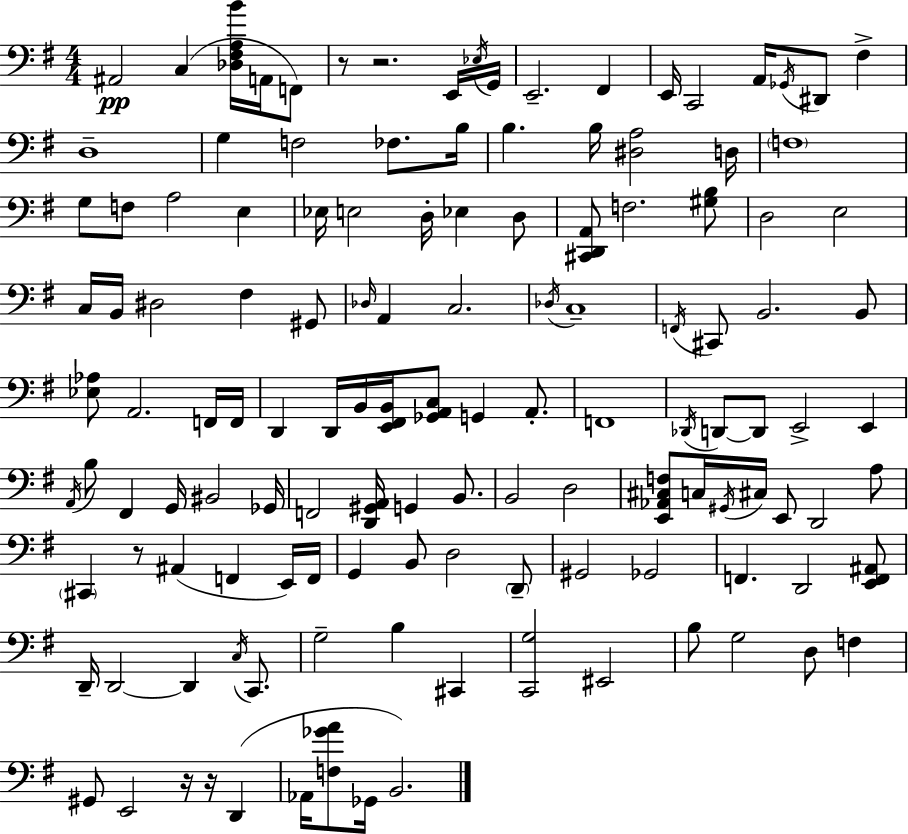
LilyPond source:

{
  \clef bass
  \numericTimeSignature
  \time 4/4
  \key g \major
  ais,2\pp c4( <des fis a b'>16 a,16 f,8) | r8 r2. e,16 \acciaccatura { ees16 } g,16 | e,2.-- fis,4 | e,16 c,2 a,16 \acciaccatura { ges,16 } dis,8 fis4-> | \break d1-- | g4 f2 fes8. b16 | b4. b16 <dis a>2 d16 | \parenthesize f1 | \break g8 f8 a2 e4 | ees16 e2 d16-. ees4 d8 | <cis, d, a,>8 f2. <gis b>8 | d2 e2 | \break c16 b,16 dis2 fis4 gis,8 | \grace { des16 } a,4 c2. | \acciaccatura { des16 } c1-- | \acciaccatura { f,16 } cis,8 b,2. b,8 | \break <ees aes>8 a,2. f,16 f,16 | d,4 d,16 b,16 <e, fis, b,>16 <ges, a, c>8 g,4 a,8.-. | f,1 | \acciaccatura { des,16 } d,8~ d,8 e,2-> e,4 | \break \acciaccatura { a,16 } b8 fis,4 g,16 bis,2 ges,16 | f,2 <d, gis, a,>16 g,4 b,8. | b,2 d2 | <e, aes, cis f>8 c16 \acciaccatura { gis,16 } cis16 e,8 d,2 a8 | \break \parenthesize cis,4 r8 ais,4( f,4 e,16) f,16 | g,4 b,8 d2 \parenthesize d,8-- | gis,2 ges,2 | f,4. d,2 <e, f, ais,>8 | \break d,16-- d,2~ d,4 \acciaccatura { c16 } c,8. | g2-- b4 cis,4 | <c, g>2 eis,2 | b8 g2 d8 f4 | \break gis,8 e,2 r16 r16 d,4( | aes,16 <f ges' a'>8 ges,16 b,2.) | \bar "|."
}